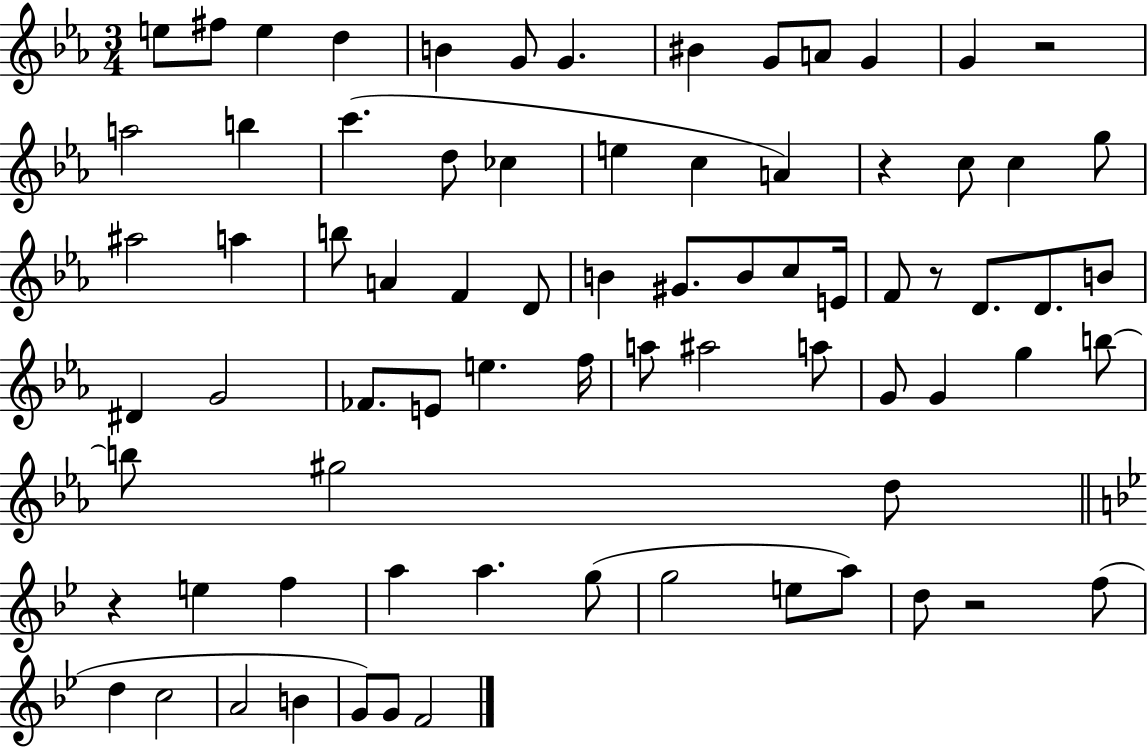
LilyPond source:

{
  \clef treble
  \numericTimeSignature
  \time 3/4
  \key ees \major
  e''8 fis''8 e''4 d''4 | b'4 g'8 g'4. | bis'4 g'8 a'8 g'4 | g'4 r2 | \break a''2 b''4 | c'''4.( d''8 ces''4 | e''4 c''4 a'4) | r4 c''8 c''4 g''8 | \break ais''2 a''4 | b''8 a'4 f'4 d'8 | b'4 gis'8. b'8 c''8 e'16 | f'8 r8 d'8. d'8. b'8 | \break dis'4 g'2 | fes'8. e'8 e''4. f''16 | a''8 ais''2 a''8 | g'8 g'4 g''4 b''8~ | \break b''8 gis''2 d''8 | \bar "||" \break \key bes \major r4 e''4 f''4 | a''4 a''4. g''8( | g''2 e''8 a''8) | d''8 r2 f''8( | \break d''4 c''2 | a'2 b'4 | g'8) g'8 f'2 | \bar "|."
}